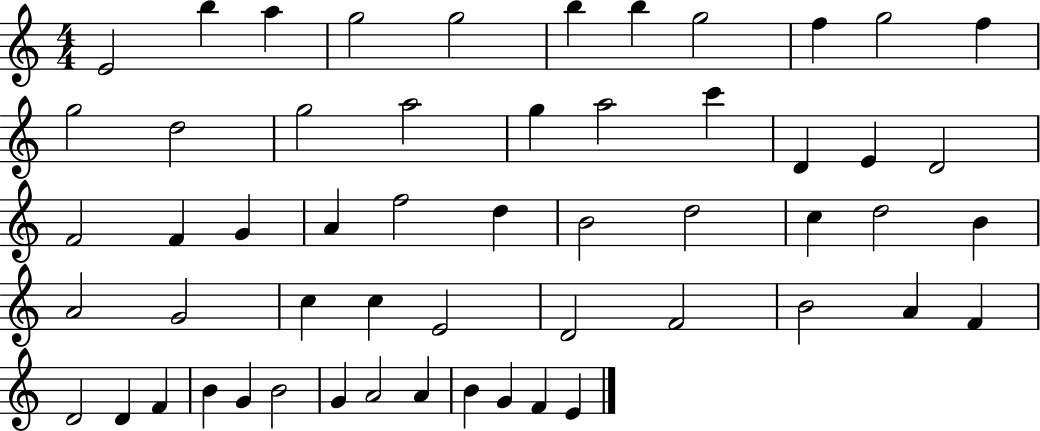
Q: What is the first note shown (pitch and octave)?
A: E4